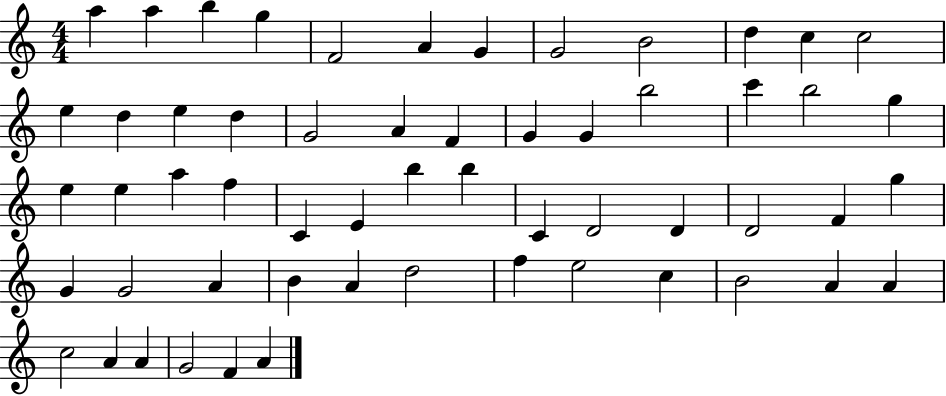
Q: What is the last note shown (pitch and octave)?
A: A4